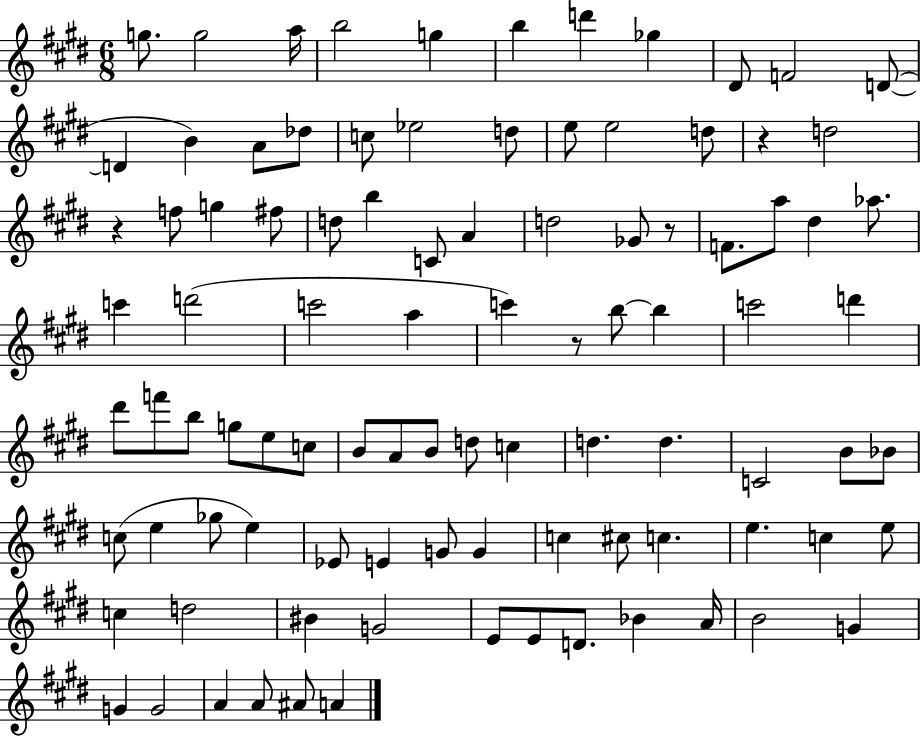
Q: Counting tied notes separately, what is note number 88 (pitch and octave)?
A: A4